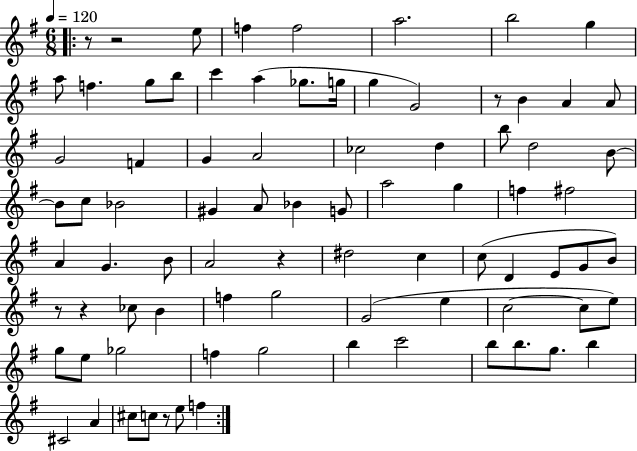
{
  \clef treble
  \numericTimeSignature
  \time 6/8
  \key g \major
  \tempo 4 = 120
  \repeat volta 2 { \bar ".|:" r8 r2 e''8 | f''4 f''2 | a''2. | b''2 g''4 | \break a''8 f''4. g''8 b''8 | c'''4 a''4( ges''8. g''16 | g''4 g'2) | r8 b'4 a'4 a'8 | \break g'2 f'4 | g'4 a'2 | ces''2 d''4 | b''8 d''2 b'8~ | \break b'8 c''8 bes'2 | gis'4 a'8 bes'4 g'8 | a''2 g''4 | f''4 fis''2 | \break a'4 g'4. b'8 | a'2 r4 | dis''2 c''4 | c''8( d'4 e'8 g'8 b'8) | \break r8 r4 ces''8 b'4 | f''4 g''2 | g'2( e''4 | c''2~ c''8 e''8) | \break g''8 e''8 ges''2 | f''4 g''2 | b''4 c'''2 | b''8 b''8. g''8. b''4 | \break cis'2 a'4 | cis''8 c''8 r8 e''8 f''4 | }
}